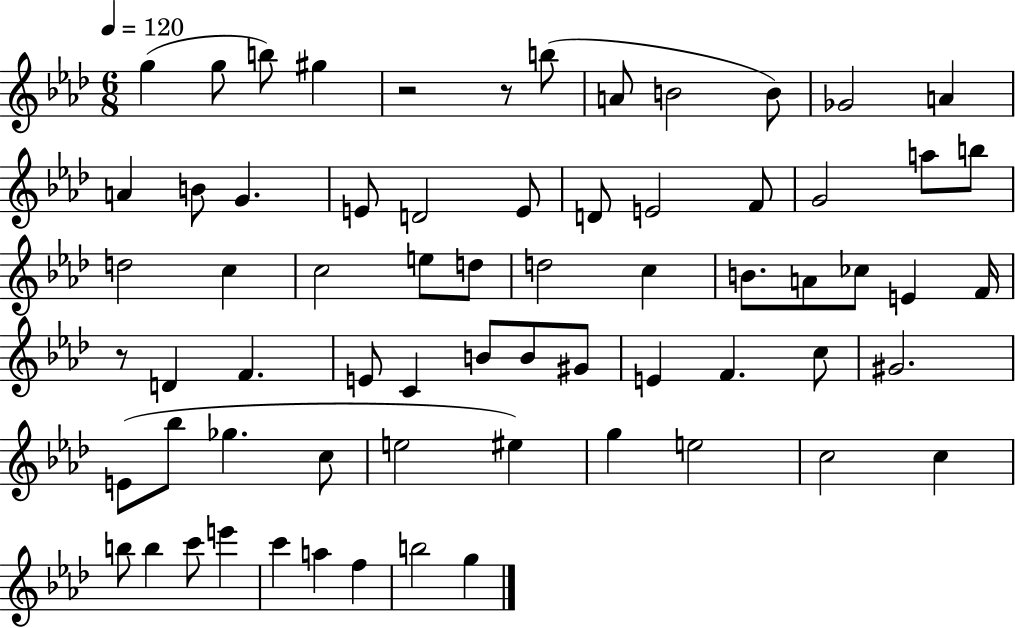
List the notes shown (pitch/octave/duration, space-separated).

G5/q G5/e B5/e G#5/q R/h R/e B5/e A4/e B4/h B4/e Gb4/h A4/q A4/q B4/e G4/q. E4/e D4/h E4/e D4/e E4/h F4/e G4/h A5/e B5/e D5/h C5/q C5/h E5/e D5/e D5/h C5/q B4/e. A4/e Cb5/e E4/q F4/s R/e D4/q F4/q. E4/e C4/q B4/e B4/e G#4/e E4/q F4/q. C5/e G#4/h. E4/e Bb5/e Gb5/q. C5/e E5/h E#5/q G5/q E5/h C5/h C5/q B5/e B5/q C6/e E6/q C6/q A5/q F5/q B5/h G5/q